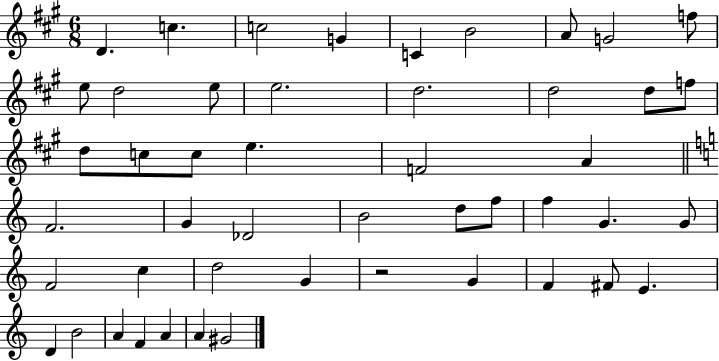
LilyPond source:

{
  \clef treble
  \numericTimeSignature
  \time 6/8
  \key a \major
  d'4. c''4. | c''2 g'4 | c'4 b'2 | a'8 g'2 f''8 | \break e''8 d''2 e''8 | e''2. | d''2. | d''2 d''8 f''8 | \break d''8 c''8 c''8 e''4. | f'2 a'4 | \bar "||" \break \key c \major f'2. | g'4 des'2 | b'2 d''8 f''8 | f''4 g'4. g'8 | \break f'2 c''4 | d''2 g'4 | r2 g'4 | f'4 fis'8 e'4. | \break d'4 b'2 | a'4 f'4 a'4 | a'4 gis'2 | \bar "|."
}